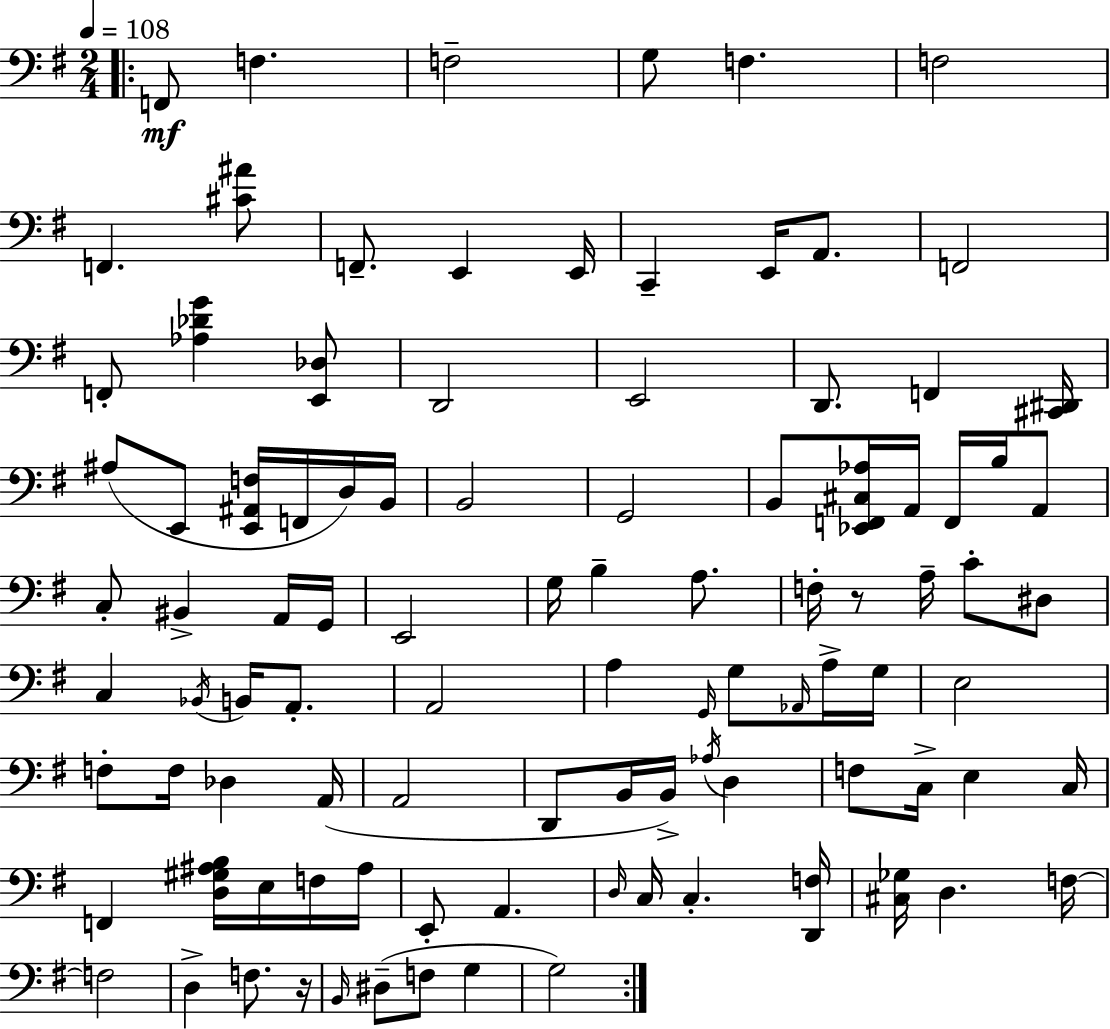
X:1
T:
M:2/4
L:1/8
Q:1/4=108
K:Em clef=bass
|: !mf!=F,, =F,3 | !tenuto!=F,4 | G, =F,3 | =F,4 |
=F,,3 [^C^A] | !tenuto!=F,,3/2 E,,2 E,,/2 | !tenuto!C,,2 E,,/2 A,,3/2 | =F,,4 |
.=F,, [_A,_DG]2 [E,,_D,] | D,,4 | E,,4 | D,,3/2 =F,,2 [^C,,^D,,]/2 |
(^A, E,, [E,,^A,,=F,]/2 =F,,/2 D,/2) B,,/2 | B,,4 | G,,4 | B,, [_E,,=F,,^C,_A,]/2 =A,,/2 =F,,/2 B,/2 =A,, |
.C, !accent!^B,,2 A,,/2 G,,/2 | E,,4 | G,/2 !tenuto!B,2 A,3/2 | .=F,/2 z !tenuto!A,/2 .C ^D, |
C,2 {/_B,,/2} =B,,/2 .A,,3/2 | A,,4 | A,2 {G,,/2} G, {_A,,/2} !accent!=A,/2 G,/2 | E,4 |
.=F, =F,/2 _D,2 (A,,/2 | A,,4 | D,, B,,/2 !accent!B,,/2) {/_A,/2} D,2 | =F, !accent!C,/2 E,2 C,/2 |
=F,,2 [D,^G,^A,B,]/2 E,/2 =F,/2 ^A,/2 | .E,, A,,3 | {D,/2} C,/2 .C,3 [D,,=F,]/2 | [^C,_G,]/2 D,3 =F,/2- |
=F,4 | !accent!D,2 =F,3/2 z/2 | {B,,/2} (!tenuto!^D, =F, G,2 | G,4) :|